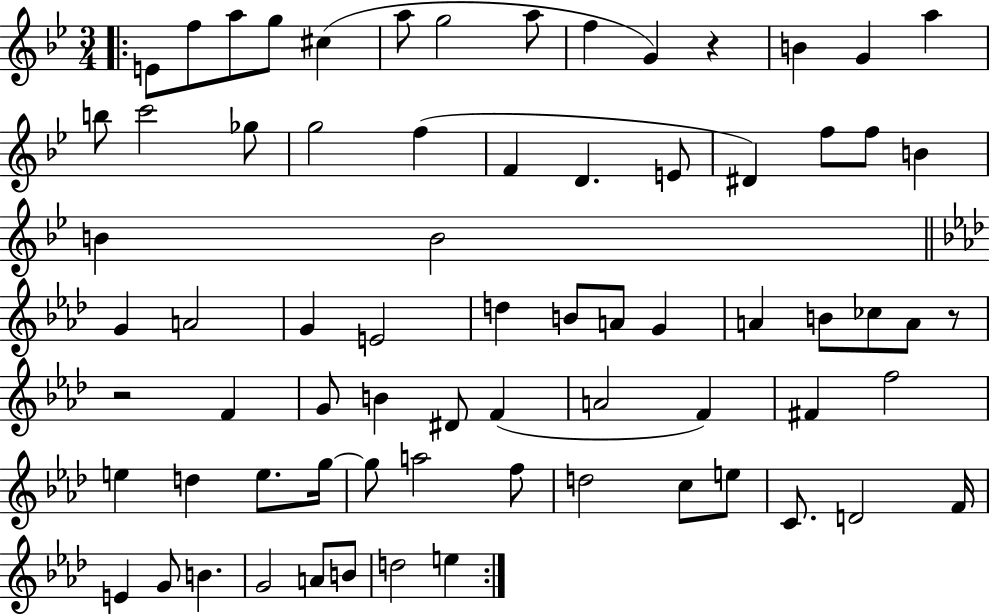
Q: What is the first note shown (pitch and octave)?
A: E4